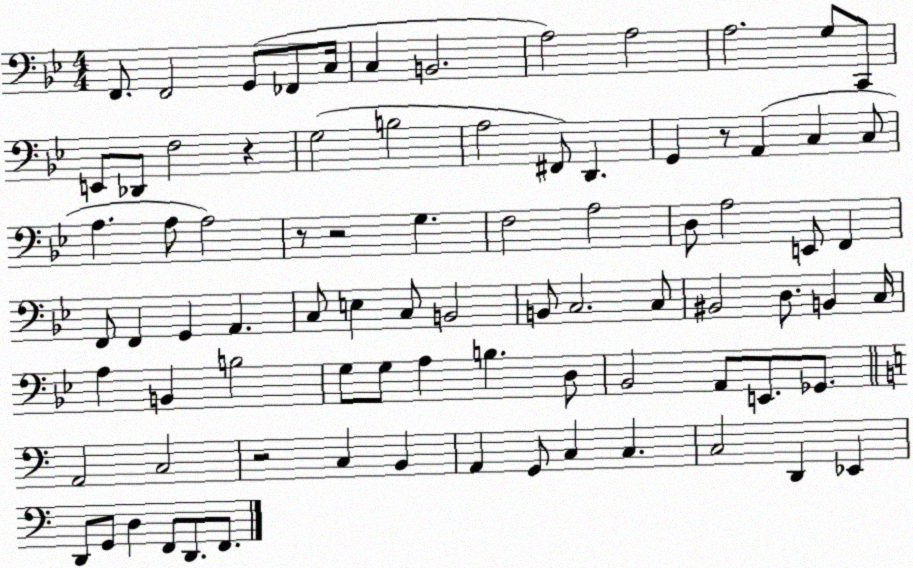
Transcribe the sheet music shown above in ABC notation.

X:1
T:
M:4/4
L:1/8
K:Bb clef=bass
F,,3/2 F,,4 (G,, _F,, C,/2 | C,2 =B,,6 | A,4) A,4 | A,6 G, C,, |
=E,, _D,, F,4 z2 | (G,4 =B,4 | A,4 ^F,,) D,,3 | G,,2 z (A,,2 C,2 C, |
A,3 A, A,4) | z z4 G,3 | F,4 A,4 | D, A,4 =E,, F,,2 |
F,, F,,2 G,,2 A,,3 | C, =E,2 C, =B,,4 | =B,, C,6 C, | ^B,,4 D,3/2 =B,,2 C,/2 |
A,2 =B,,2 =B,4 | G, G, A,2 =B,3 D, | B,,4 A,, =E,,3/2 _G,,3/2 ||
K:C clef=bass
A,,4 C,4 | z4 C,2 B,,2 | A,,2 G,, C,2 C,3 | C,4 D,,2 _E,,2 |
D,, G,, D,2 F,, D,,3/2 F,,3/2 |]